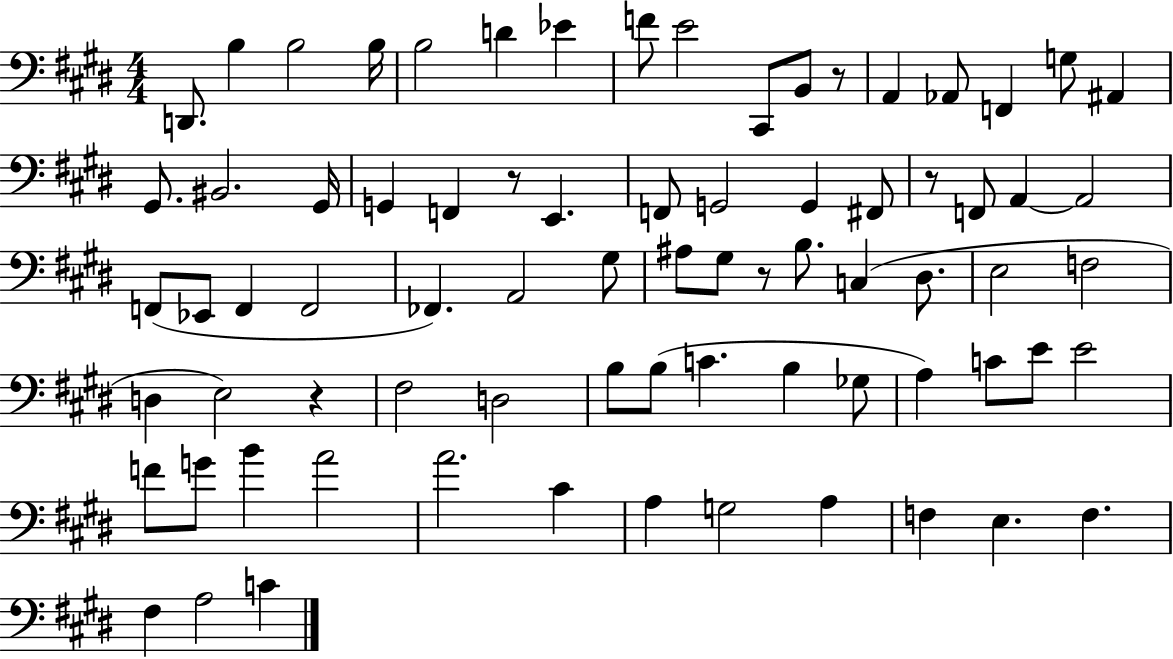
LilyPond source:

{
  \clef bass
  \numericTimeSignature
  \time 4/4
  \key e \major
  d,8. b4 b2 b16 | b2 d'4 ees'4 | f'8 e'2 cis,8 b,8 r8 | a,4 aes,8 f,4 g8 ais,4 | \break gis,8. bis,2. gis,16 | g,4 f,4 r8 e,4. | f,8 g,2 g,4 fis,8 | r8 f,8 a,4~ a,2 | \break f,8( ees,8 f,4 f,2 | fes,4.) a,2 gis8 | ais8 gis8 r8 b8. c4( dis8. | e2 f2 | \break d4 e2) r4 | fis2 d2 | b8 b8( c'4. b4 ges8 | a4) c'8 e'8 e'2 | \break f'8 g'8 b'4 a'2 | a'2. cis'4 | a4 g2 a4 | f4 e4. f4. | \break fis4 a2 c'4 | \bar "|."
}